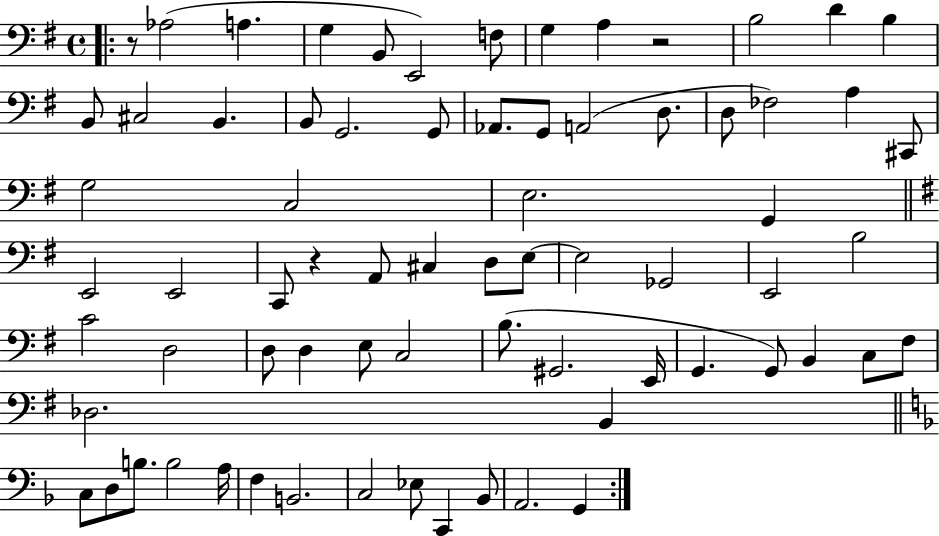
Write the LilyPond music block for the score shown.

{
  \clef bass
  \time 4/4
  \defaultTimeSignature
  \key g \major
  \repeat volta 2 { \bar ".|:" r8 aes2( a4. | g4 b,8 e,2) f8 | g4 a4 r2 | b2 d'4 b4 | \break b,8 cis2 b,4. | b,8 g,2. g,8 | aes,8. g,8 a,2( d8. | d8 fes2) a4 cis,8 | \break g2 c2 | e2. g,4 | \bar "||" \break \key g \major e,2 e,2 | c,8 r4 a,8 cis4 d8 e8~ | e2 ges,2 | e,2 b2 | \break c'2 d2 | d8 d4 e8 c2 | b8.( gis,2. e,16 | g,4. g,8) b,4 c8 fis8 | \break des2. b,4 | \bar "||" \break \key d \minor c8 d8 b8. b2 a16 | f4 b,2. | c2 ees8 c,4 bes,8 | a,2. g,4 | \break }
}